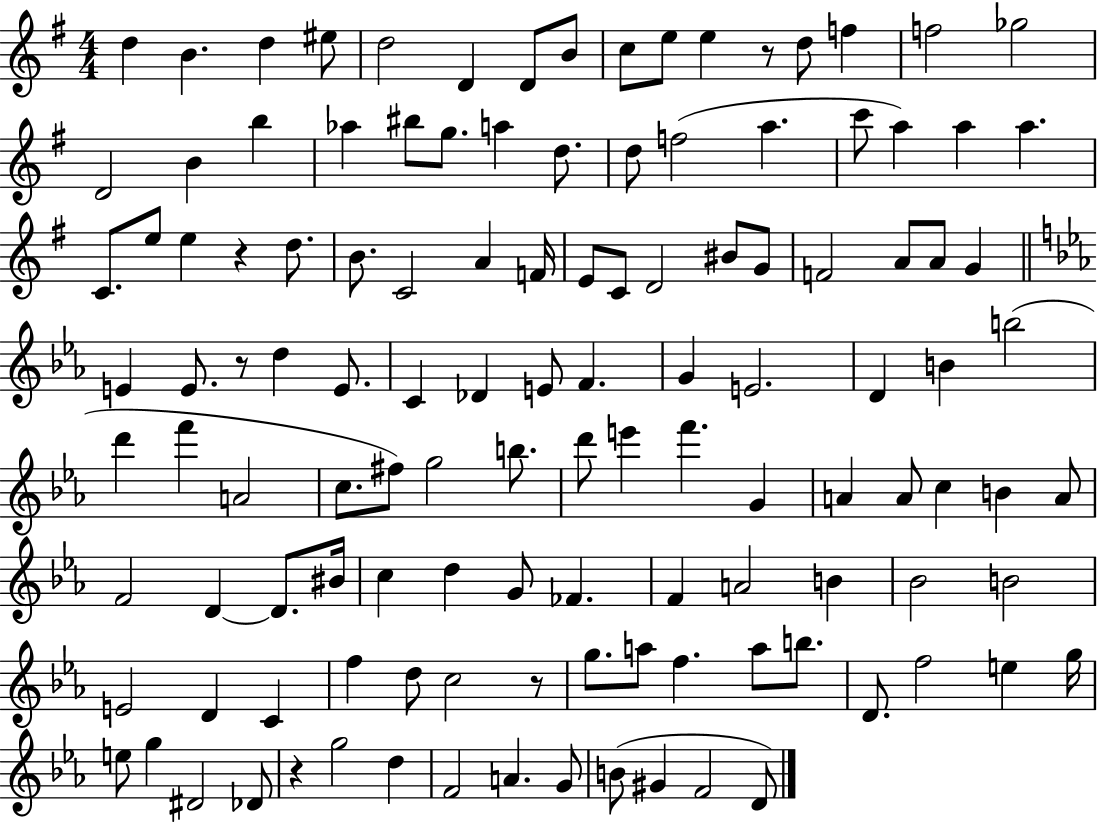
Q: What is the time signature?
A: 4/4